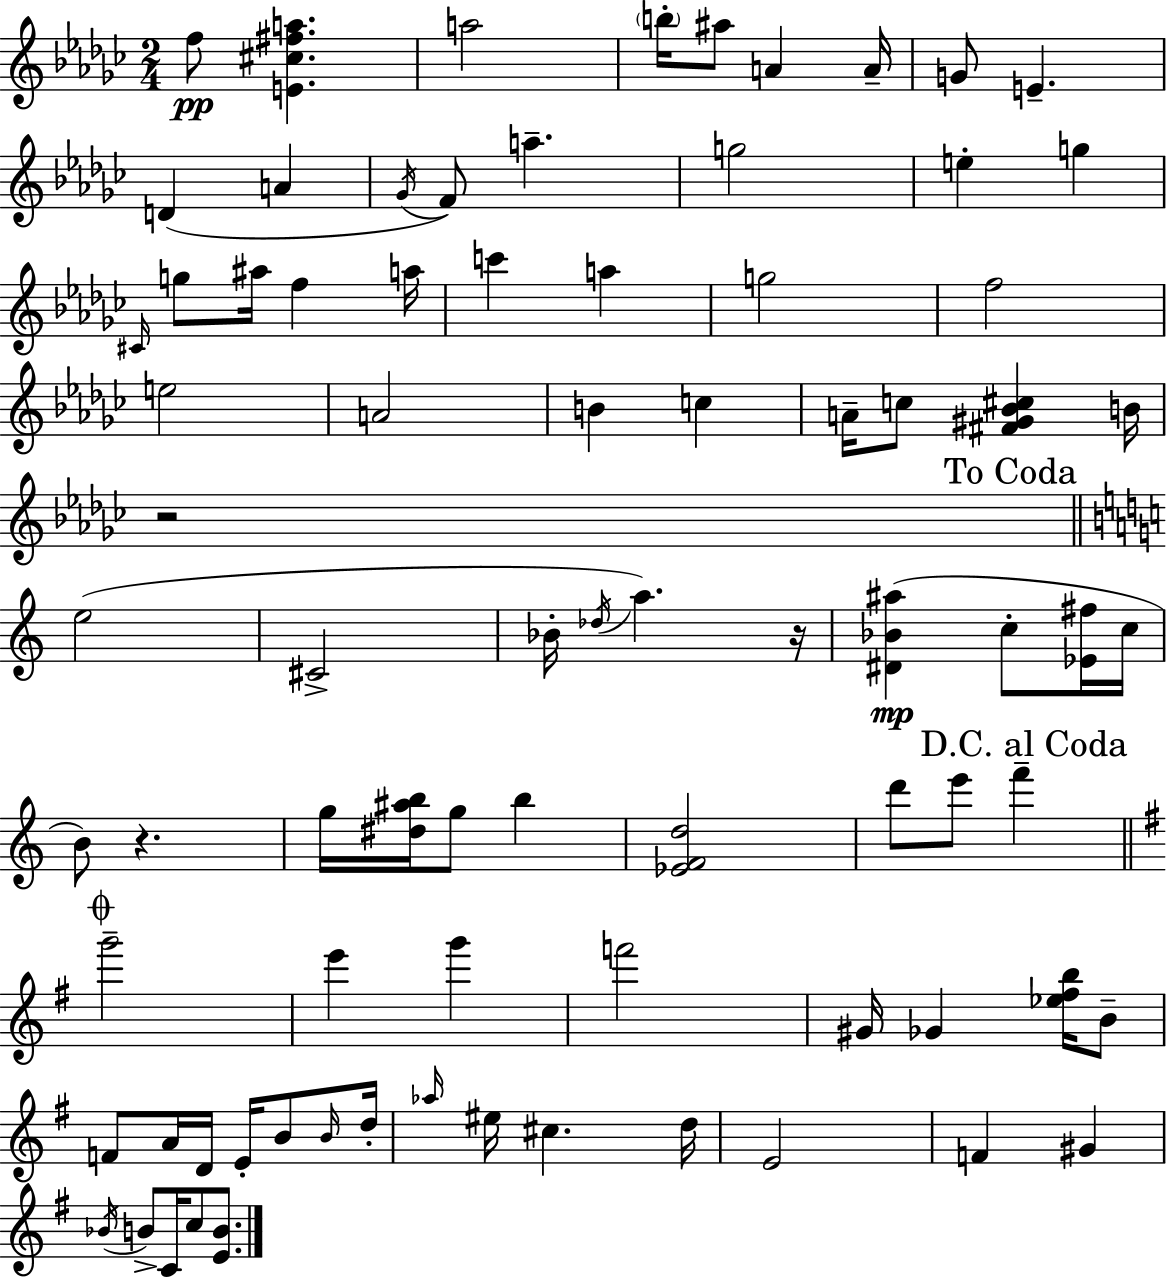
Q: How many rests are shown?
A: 3